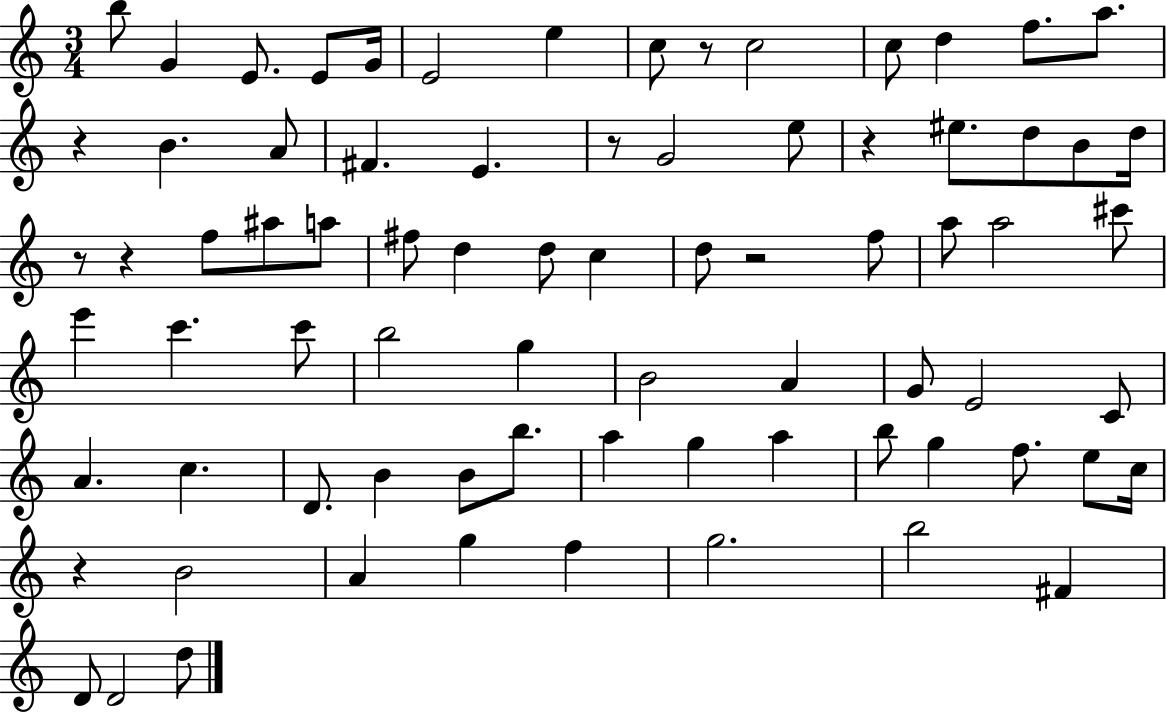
B5/e G4/q E4/e. E4/e G4/s E4/h E5/q C5/e R/e C5/h C5/e D5/q F5/e. A5/e. R/q B4/q. A4/e F#4/q. E4/q. R/e G4/h E5/e R/q E#5/e. D5/e B4/e D5/s R/e R/q F5/e A#5/e A5/e F#5/e D5/q D5/e C5/q D5/e R/h F5/e A5/e A5/h C#6/e E6/q C6/q. C6/e B5/h G5/q B4/h A4/q G4/e E4/h C4/e A4/q. C5/q. D4/e. B4/q B4/e B5/e. A5/q G5/q A5/q B5/e G5/q F5/e. E5/e C5/s R/q B4/h A4/q G5/q F5/q G5/h. B5/h F#4/q D4/e D4/h D5/e